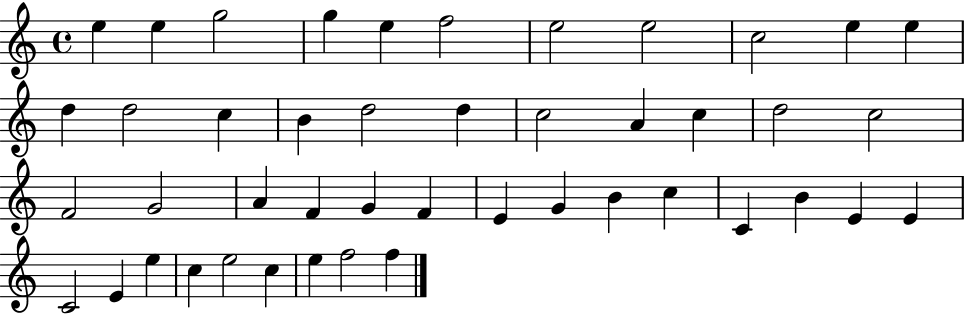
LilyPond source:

{
  \clef treble
  \time 4/4
  \defaultTimeSignature
  \key c \major
  e''4 e''4 g''2 | g''4 e''4 f''2 | e''2 e''2 | c''2 e''4 e''4 | \break d''4 d''2 c''4 | b'4 d''2 d''4 | c''2 a'4 c''4 | d''2 c''2 | \break f'2 g'2 | a'4 f'4 g'4 f'4 | e'4 g'4 b'4 c''4 | c'4 b'4 e'4 e'4 | \break c'2 e'4 e''4 | c''4 e''2 c''4 | e''4 f''2 f''4 | \bar "|."
}